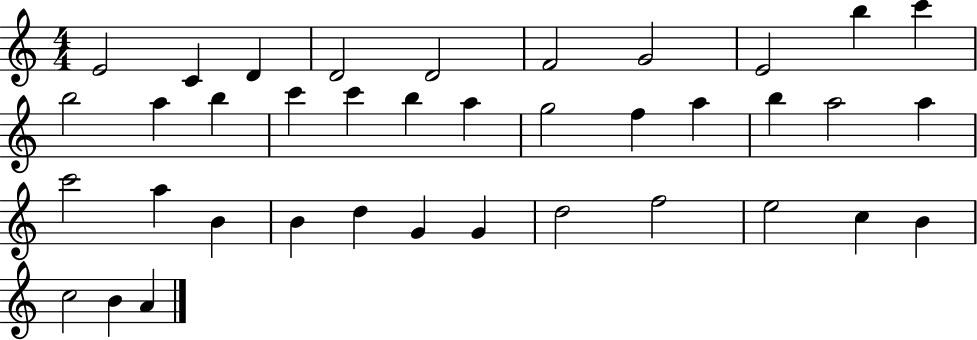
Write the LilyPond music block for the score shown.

{
  \clef treble
  \numericTimeSignature
  \time 4/4
  \key c \major
  e'2 c'4 d'4 | d'2 d'2 | f'2 g'2 | e'2 b''4 c'''4 | \break b''2 a''4 b''4 | c'''4 c'''4 b''4 a''4 | g''2 f''4 a''4 | b''4 a''2 a''4 | \break c'''2 a''4 b'4 | b'4 d''4 g'4 g'4 | d''2 f''2 | e''2 c''4 b'4 | \break c''2 b'4 a'4 | \bar "|."
}